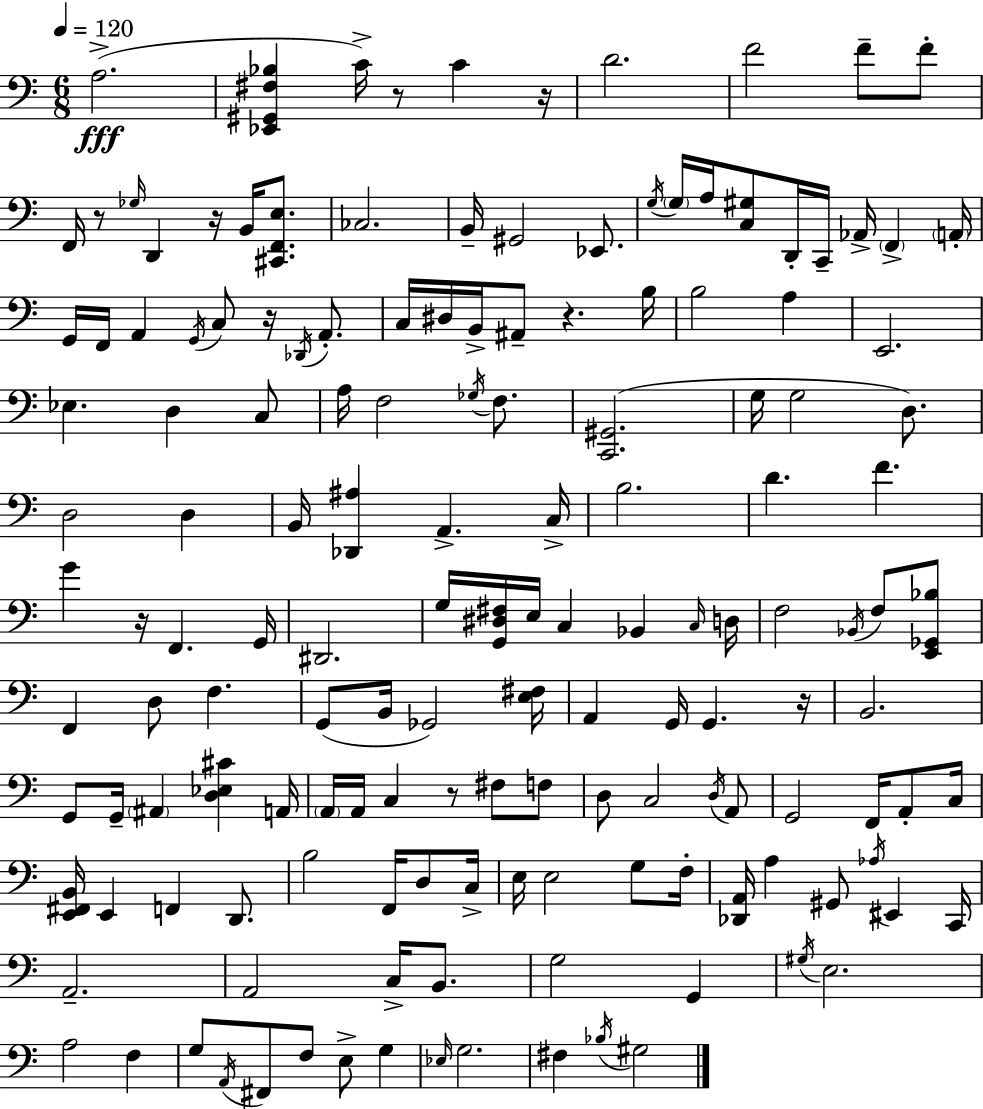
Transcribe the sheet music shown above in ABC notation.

X:1
T:
M:6/8
L:1/8
Q:1/4=120
K:C clef=bass
(!fff!!accent!A,6 | [_E,,^G,,^F,_B,]2 !accent!C/2) z C2 z/2 | D6 | F4 !tenuto!F .F |
F,,/2 z {_G,/2} D,,2 z/2 B,,/2 [^C,,F,,E,]3/2 | _C,6 | !tenuto!B,,/2 ^G,,4 _E,,3/2 | {/G,/2} G,/2 A,/2 [C,^G,] .D,,/2 !tenuto!C,,/2 !accent!_A,,/2 !accent!F,,2 .=A,,/2 |
G,,/2 F,,/2 A,,2 {/G,,/2} C, z/2 {/_D,,/2} .A,,3/2 | C,/2 ^D,/2 !accent!B,,/2 !tenuto!^A,, z3 B,/2 | B,4 A,2 | E,,6 |
_E,3 D,2 C, | A,/2 F,4 {/_G,/2} F,3/2 | ([C,,^G,,]6 | G,/2 G,4 D,3/2) |
D,4 D,2 | B,,/2 [_D,,^A,]2 !accent!=A,,3 !accent!C,/2 | B,6 | D3 F3 |
G2 z/2 F,,3 G,,/2 | ^D,,6 | G,/2 [G,,^D,^F,]/2 E,/2 C,2 _B,,2 {C,/2} =D,/2 | F,4 {/_B,,/2} F, [E,,_G,,_B,] |
F,,2 D, F,3 | (G,, B,,/2 _G,,4) [E,^F,]/2 | A,,2 G,,/2 G,,3 z/2 | B,,6 |
G,, !tenuto!G,,/2 ^A,,2 [D,_E,^C]2 =A,,/2 | A,,/2 A,,/2 C,2 z ^F, =F, | D, C,4 {/D,/2} A,, | G,,4 F,,/2 .A,, C,/2 |
[E,,^F,,B,,]/2 E,,2 =F,,2 D,,3/2 | B,4 F,,/2 D, !accent!C,/2 | E,/2 E,4 G, .F,/2 | [_D,,A,,]/2 A,2 ^G,, {/_A,/2} ^E,,2 C,,/2 |
!tenuto!A,,6 | A,,4 !accent!C,/2 B,,3/2 | G,4 G,,2 | {/^G,/2} E,6 |
A,4 F,2 | G, {/A,,/2} ^F,, =F, !accent!E, G,2 | {_E,/2} G,6 | ^F,2 {/_B,/2} ^G,4 |]